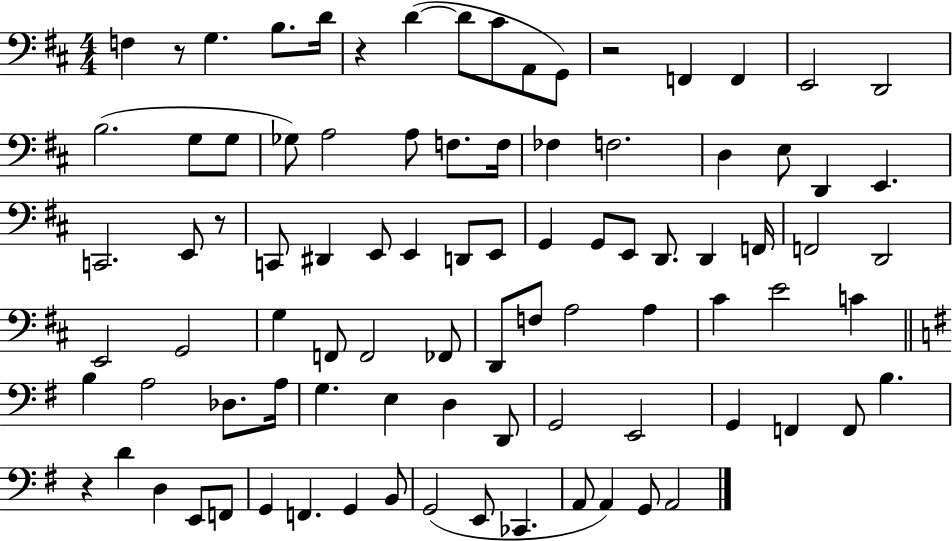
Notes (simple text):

F3/q R/e G3/q. B3/e. D4/s R/q D4/q D4/e C#4/e A2/e G2/e R/h F2/q F2/q E2/h D2/h B3/h. G3/e G3/e Gb3/e A3/h A3/e F3/e. F3/s Fb3/q F3/h. D3/q E3/e D2/q E2/q. C2/h. E2/e R/e C2/e D#2/q E2/e E2/q D2/e E2/e G2/q G2/e E2/e D2/e. D2/q F2/s F2/h D2/h E2/h G2/h G3/q F2/e F2/h Fb2/e D2/e F3/e A3/h A3/q C#4/q E4/h C4/q B3/q A3/h Db3/e. A3/s G3/q. E3/q D3/q D2/e G2/h E2/h G2/q F2/q F2/e B3/q. R/q D4/q D3/q E2/e F2/e G2/q F2/q. G2/q B2/e G2/h E2/e Cb2/q. A2/e A2/q G2/e A2/h